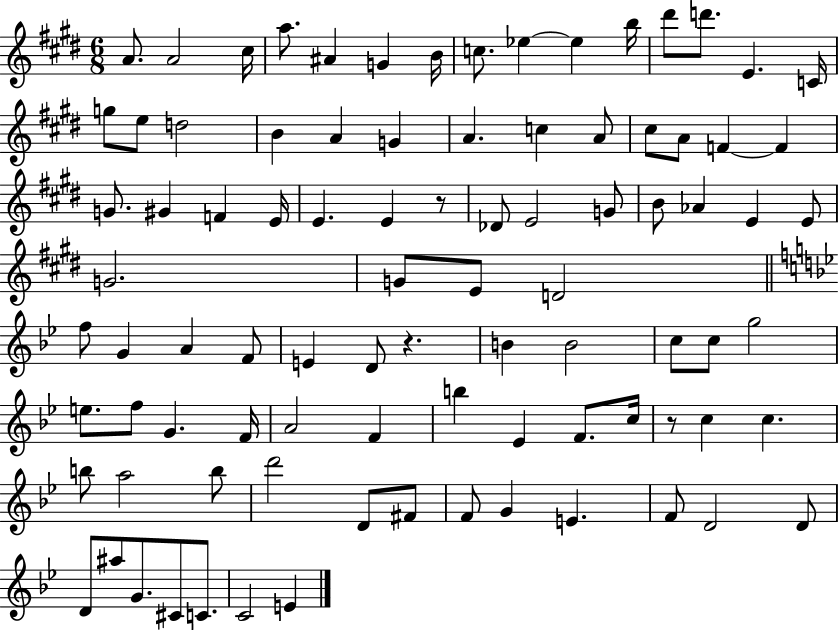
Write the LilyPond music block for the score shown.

{
  \clef treble
  \numericTimeSignature
  \time 6/8
  \key e \major
  a'8. a'2 cis''16 | a''8. ais'4 g'4 b'16 | c''8. ees''4~ ees''4 b''16 | dis'''8 d'''8. e'4. c'16 | \break g''8 e''8 d''2 | b'4 a'4 g'4 | a'4. c''4 a'8 | cis''8 a'8 f'4~ f'4 | \break g'8. gis'4 f'4 e'16 | e'4. e'4 r8 | des'8 e'2 g'8 | b'8 aes'4 e'4 e'8 | \break g'2. | g'8 e'8 d'2 | \bar "||" \break \key bes \major f''8 g'4 a'4 f'8 | e'4 d'8 r4. | b'4 b'2 | c''8 c''8 g''2 | \break e''8. f''8 g'4. f'16 | a'2 f'4 | b''4 ees'4 f'8. c''16 | r8 c''4 c''4. | \break b''8 a''2 b''8 | d'''2 d'8 fis'8 | f'8 g'4 e'4. | f'8 d'2 d'8 | \break d'8 ais''8 g'8. cis'8 c'8. | c'2 e'4 | \bar "|."
}